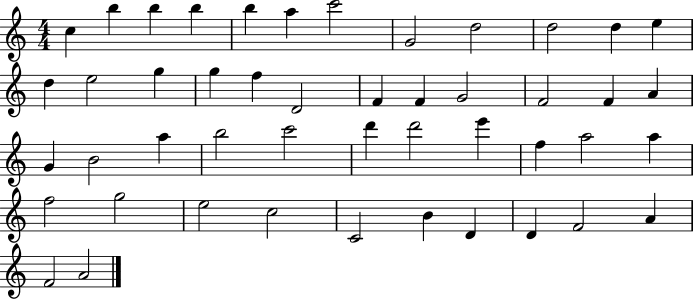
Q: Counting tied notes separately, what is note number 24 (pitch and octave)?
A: A4